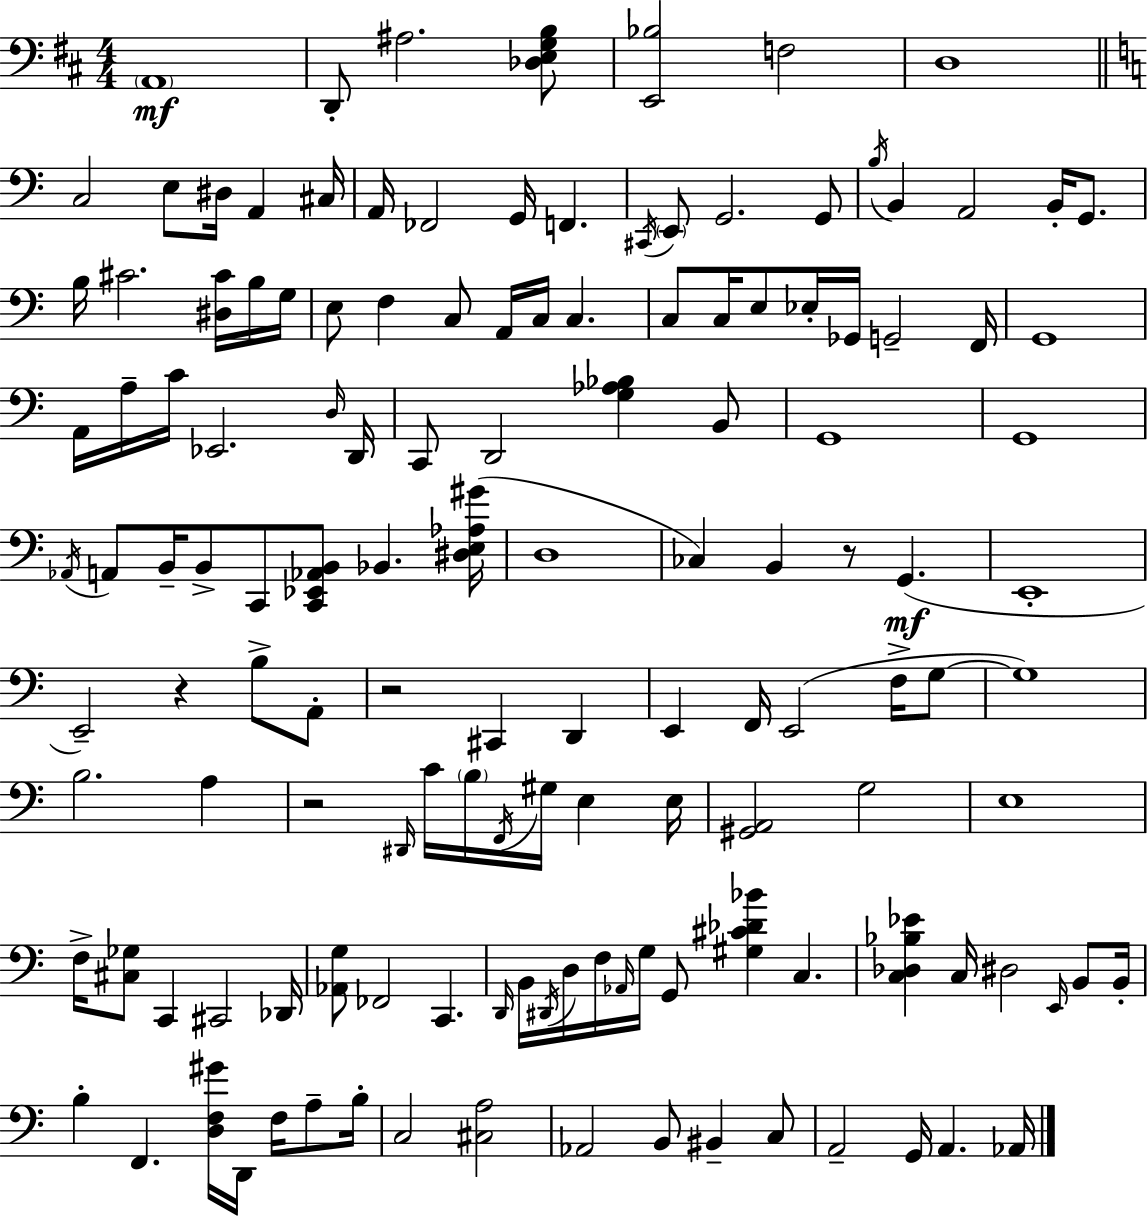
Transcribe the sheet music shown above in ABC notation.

X:1
T:
M:4/4
L:1/8
K:D clef=bass
!mf!A,,8 | .D,, ^A,6 [_D,E,G,B,] | [E,,_B,]4 =F,4 | D,8 ||
K:C clef=bass
C,4 E, ^D,/2 A,,2 ^C,/2 | A,,/2 _F,,4 G,,/2 =F,,3 | {/^C,,/2} E,, G,,6 G,, | {/B,/2} B,,2 A,,4 .B,,/2 G,,3/2 |
B,/2 ^C6 [^D,^C]/2 B,/2 G,/2 | E, F,2 C, A,,/2 C,/2 C,3 | C, C,/2 E, ._E,/2 _G,,/2 !tenuto!=G,,4 F,,/2 | G,,8 |
A,,/2 !tenuto!A,/2 C/2 _E,,6 {D,/2} D,,/2 | C,, D,,4 [G,_A,_B,]2 =B,, | G,,8 | G,,8 |
{/_A,,/2} =A,, !tenuto!B,,/2 !accent!B,, C,, [C,,_E,,_A,,B,,] _B,,3 ([^D,=E,_A,^G]/2 | D,8 | _C,2) B,,2 z (!mf!G,,3 | .E,,8 |
!tenuto!E,,4) z2 !accent!B, .A,, | z4 ^C,,2 D,,2 | E,,2 F,,/2 (E,,4 !accent!F,/2 G,- | G,8) |
B,6 A,2 | z4 {^D,,/2} C/2 B,/2 {/F,,/2} ^G,/2 E,2 E,/2 | [^G,,A,,]4 =G,4 | E,8 |
!accent!F,/2 [^C,_G,] =C,,2 ^C,,4 _D,,/2 | [_A,,G,] _F,,4 C,,3 | {D,,/2} B,,/2 {/^D,,/2} =D,/2 F,/2 {_A,,/2} G,/2 G,, [^G,^C_D_B]2 =C,3 | [C,_D,_B,_E]2 C,/2 ^D,4 {=E,,/2} =B,, .=B,,/2 |
.B,2 F,,3 [D,F,^G]/2 D,,/2 F,/2 !tenuto!A, .B,/2 | C,4 [^C,A,]4 | _A,,4 B,, !tenuto!^B,,2 C, | !tenuto!A,,4 G,,/2 A,,3 _A,,/2 |]